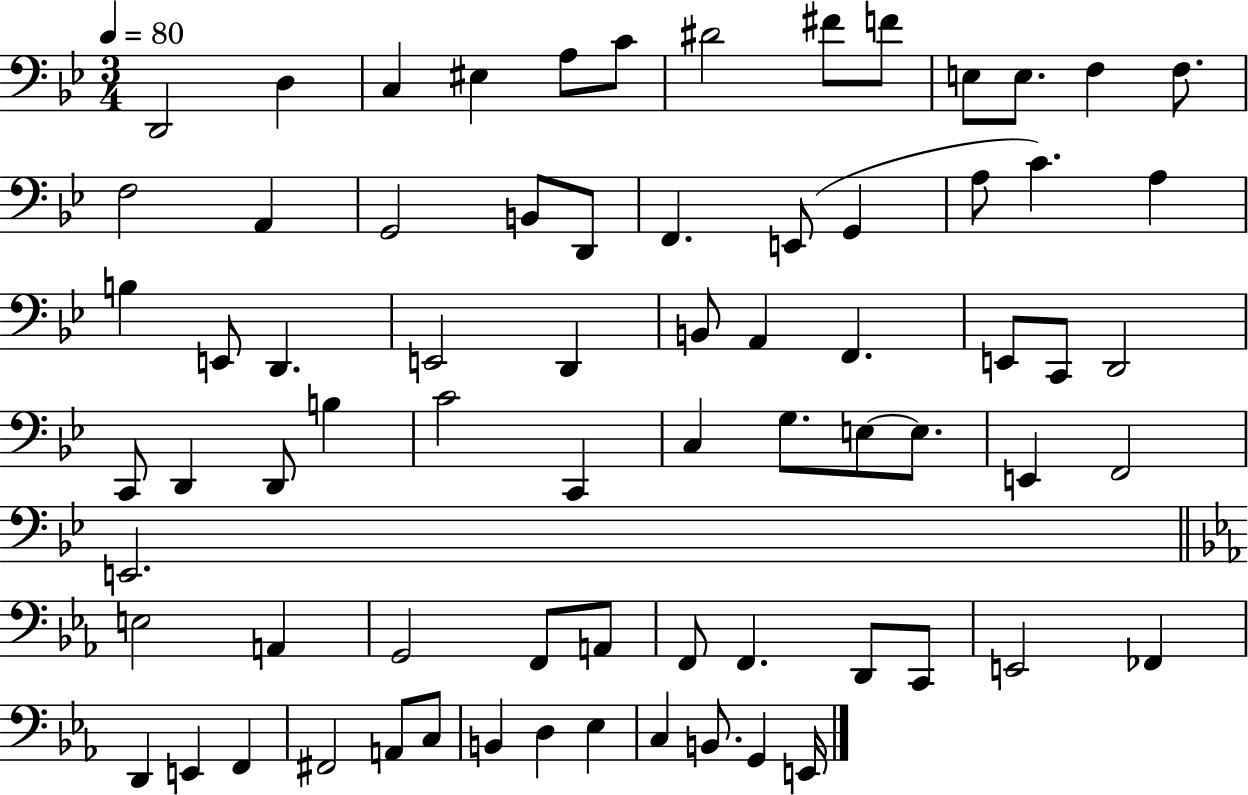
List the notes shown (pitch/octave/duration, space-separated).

D2/h D3/q C3/q E#3/q A3/e C4/e D#4/h F#4/e F4/e E3/e E3/e. F3/q F3/e. F3/h A2/q G2/h B2/e D2/e F2/q. E2/e G2/q A3/e C4/q. A3/q B3/q E2/e D2/q. E2/h D2/q B2/e A2/q F2/q. E2/e C2/e D2/h C2/e D2/q D2/e B3/q C4/h C2/q C3/q G3/e. E3/e E3/e. E2/q F2/h E2/h. E3/h A2/q G2/h F2/e A2/e F2/e F2/q. D2/e C2/e E2/h Fb2/q D2/q E2/q F2/q F#2/h A2/e C3/e B2/q D3/q Eb3/q C3/q B2/e. G2/q E2/s